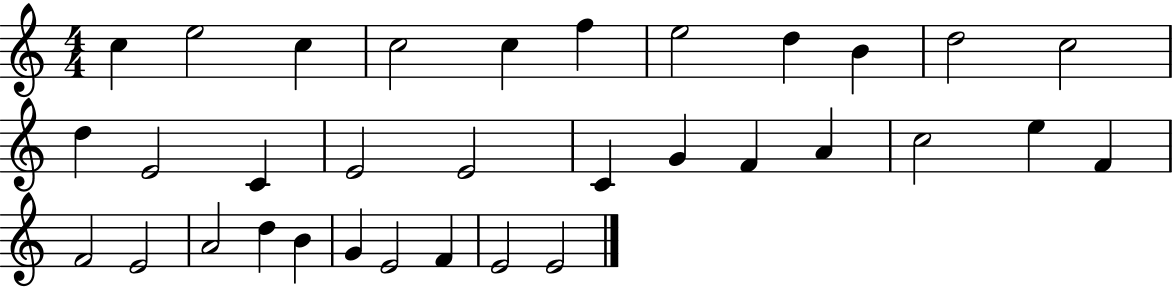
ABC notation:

X:1
T:
M:4/4
L:1/8
K:C
c2 e4 c2 | c4 c2 f2 | e4 d2 B2 | d4 c4 |
d2 E4 C2 | E4 E4 | C2 G2 F2 A2 | c4 e2 F2 |
F4 E4 | A4 d2 B2 | G2 E4 F2 | E4 E4 |]